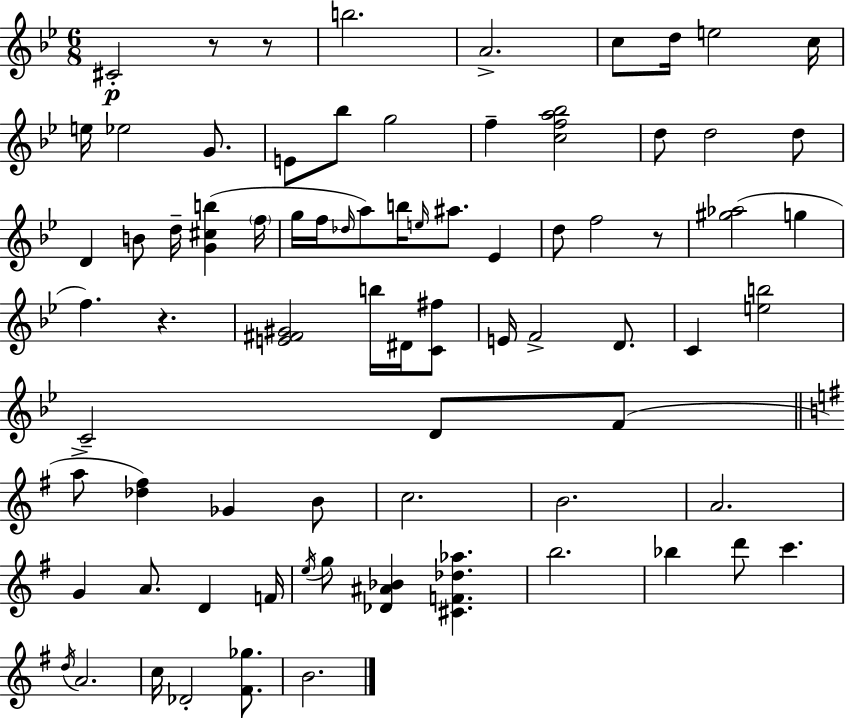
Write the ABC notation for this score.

X:1
T:
M:6/8
L:1/8
K:Bb
!p!.^C4 z z | =b6 | !accent!A6 | c d/2 =e4 c/2 |
=e/2 _e4 G3/2 | =E b g4 | !tenuto!f2 [cfab]4 | d d4 d |
D2 =B !tenuto!d/2 ([G^c=b]2 f/2 | g/2 f/2 {_d/2} a) =b/2 {=e/2} ^a3/2 _E2 | d f4 z | ([^g_a]4 =g2 |
f3) z3 | [=E^F^G]4 =b/2 ^D/2 [C^f] | =E/2 !accent!F4 D3/2 | C2 [=e=b]4 |
!tenuto!C4 D (F ||
K:G
!accent!a [_df]2) _G2 B | c6 | B6 | A6 |
G2 A3/2 D2 =F/2 | {/e/2} g [_D^A_B]2 [^C=F_d_a]3 | b6 | _b2 d' c'3 |
{/d/2} A6 | c/2 ._D4 [F_g]3/2 | B6 |]